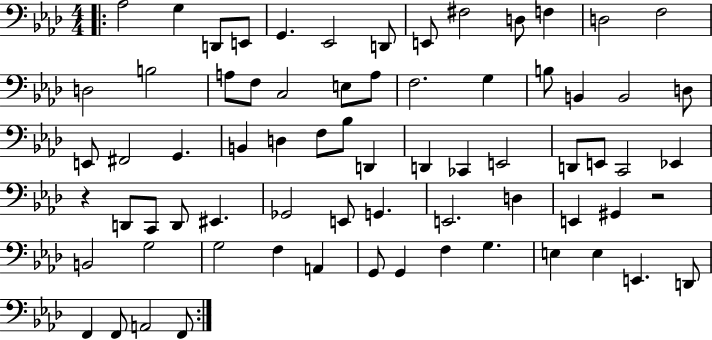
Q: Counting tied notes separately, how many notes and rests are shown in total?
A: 71